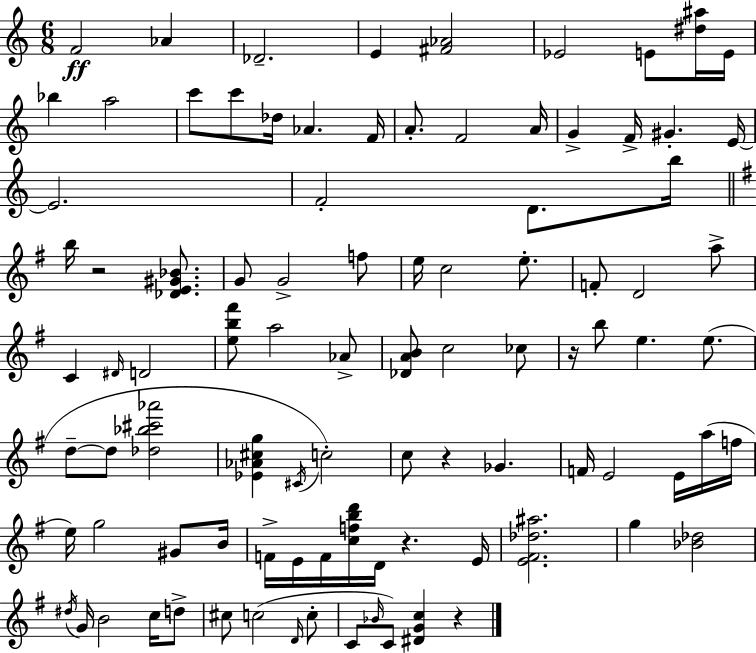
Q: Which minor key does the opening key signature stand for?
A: A minor